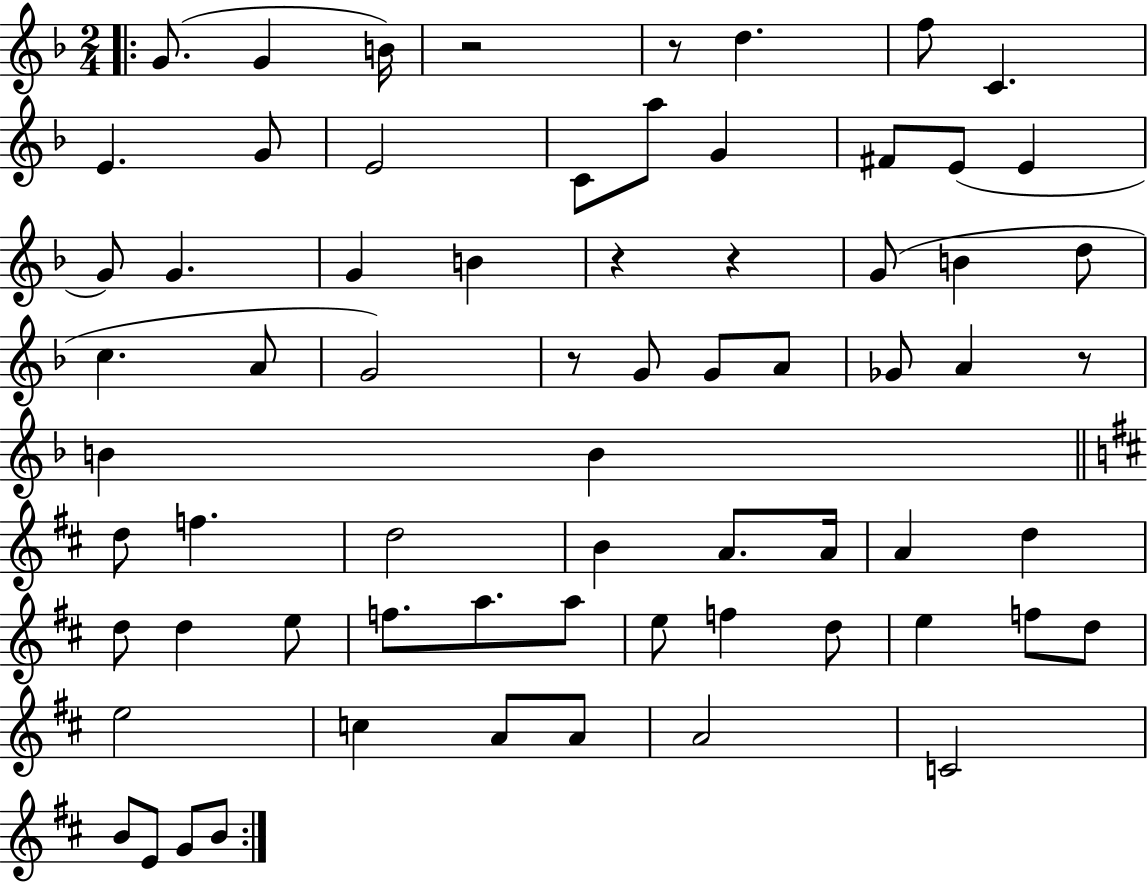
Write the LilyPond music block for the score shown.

{
  \clef treble
  \numericTimeSignature
  \time 2/4
  \key f \major
  \repeat volta 2 { \bar ".|:" g'8.( g'4 b'16) | r2 | r8 d''4. | f''8 c'4. | \break e'4. g'8 | e'2 | c'8 a''8 g'4 | fis'8 e'8( e'4 | \break g'8) g'4. | g'4 b'4 | r4 r4 | g'8( b'4 d''8 | \break c''4. a'8 | g'2) | r8 g'8 g'8 a'8 | ges'8 a'4 r8 | \break b'4 b'4 | \bar "||" \break \key b \minor d''8 f''4. | d''2 | b'4 a'8. a'16 | a'4 d''4 | \break d''8 d''4 e''8 | f''8. a''8. a''8 | e''8 f''4 d''8 | e''4 f''8 d''8 | \break e''2 | c''4 a'8 a'8 | a'2 | c'2 | \break b'8 e'8 g'8 b'8 | }
}